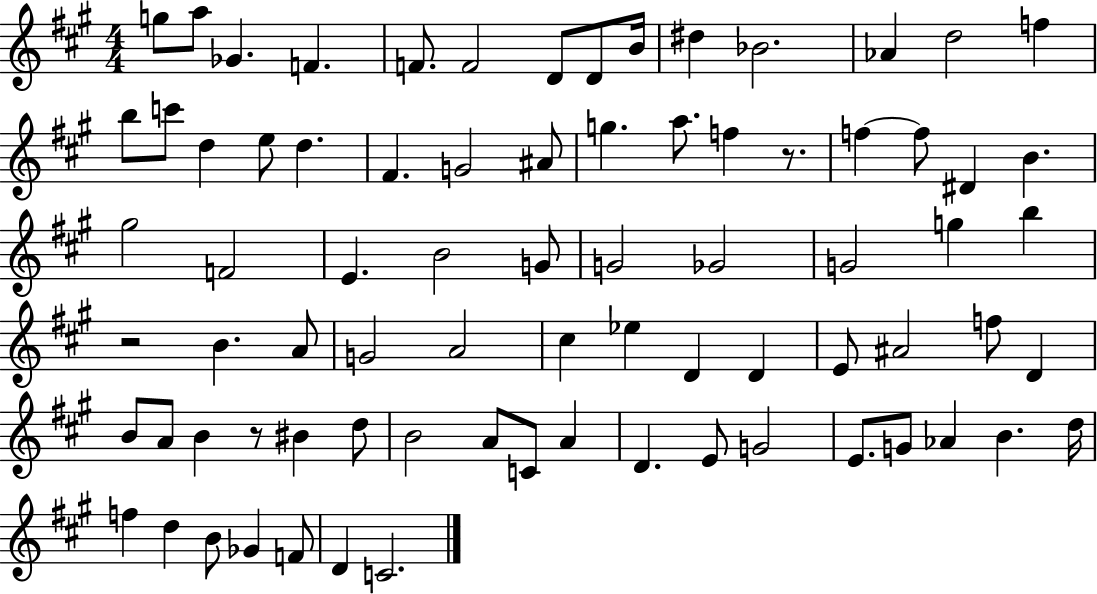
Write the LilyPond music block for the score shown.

{
  \clef treble
  \numericTimeSignature
  \time 4/4
  \key a \major
  g''8 a''8 ges'4. f'4. | f'8. f'2 d'8 d'8 b'16 | dis''4 bes'2. | aes'4 d''2 f''4 | \break b''8 c'''8 d''4 e''8 d''4. | fis'4. g'2 ais'8 | g''4. a''8. f''4 r8. | f''4~ f''8 dis'4 b'4. | \break gis''2 f'2 | e'4. b'2 g'8 | g'2 ges'2 | g'2 g''4 b''4 | \break r2 b'4. a'8 | g'2 a'2 | cis''4 ees''4 d'4 d'4 | e'8 ais'2 f''8 d'4 | \break b'8 a'8 b'4 r8 bis'4 d''8 | b'2 a'8 c'8 a'4 | d'4. e'8 g'2 | e'8. g'8 aes'4 b'4. d''16 | \break f''4 d''4 b'8 ges'4 f'8 | d'4 c'2. | \bar "|."
}